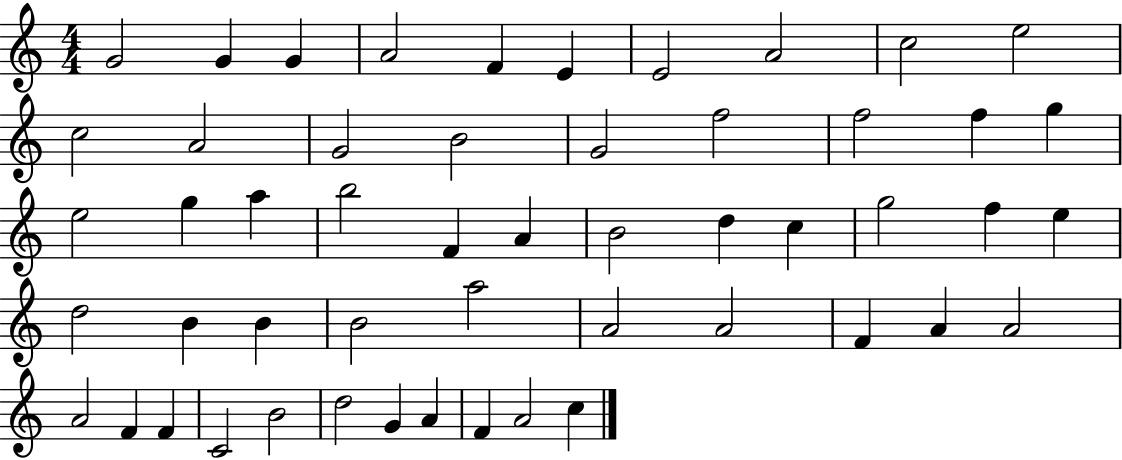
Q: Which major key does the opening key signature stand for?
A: C major